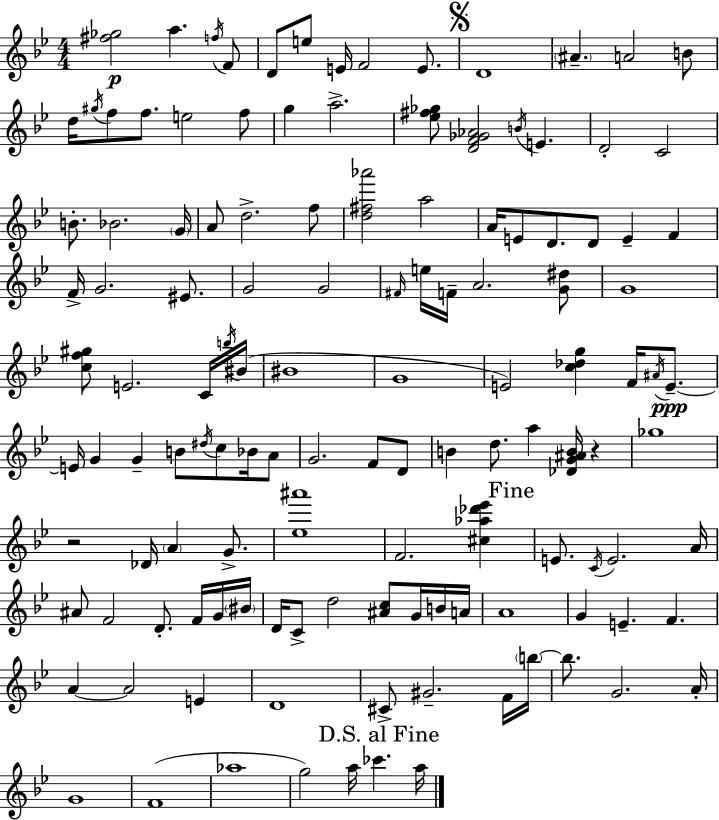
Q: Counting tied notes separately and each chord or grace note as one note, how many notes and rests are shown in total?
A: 127